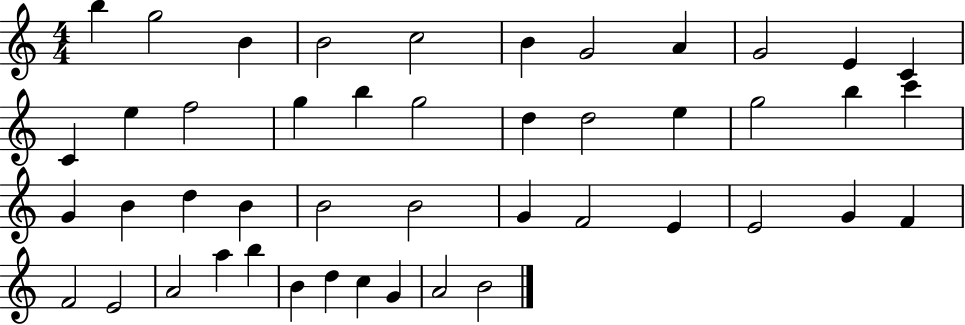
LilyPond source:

{
  \clef treble
  \numericTimeSignature
  \time 4/4
  \key c \major
  b''4 g''2 b'4 | b'2 c''2 | b'4 g'2 a'4 | g'2 e'4 c'4 | \break c'4 e''4 f''2 | g''4 b''4 g''2 | d''4 d''2 e''4 | g''2 b''4 c'''4 | \break g'4 b'4 d''4 b'4 | b'2 b'2 | g'4 f'2 e'4 | e'2 g'4 f'4 | \break f'2 e'2 | a'2 a''4 b''4 | b'4 d''4 c''4 g'4 | a'2 b'2 | \break \bar "|."
}